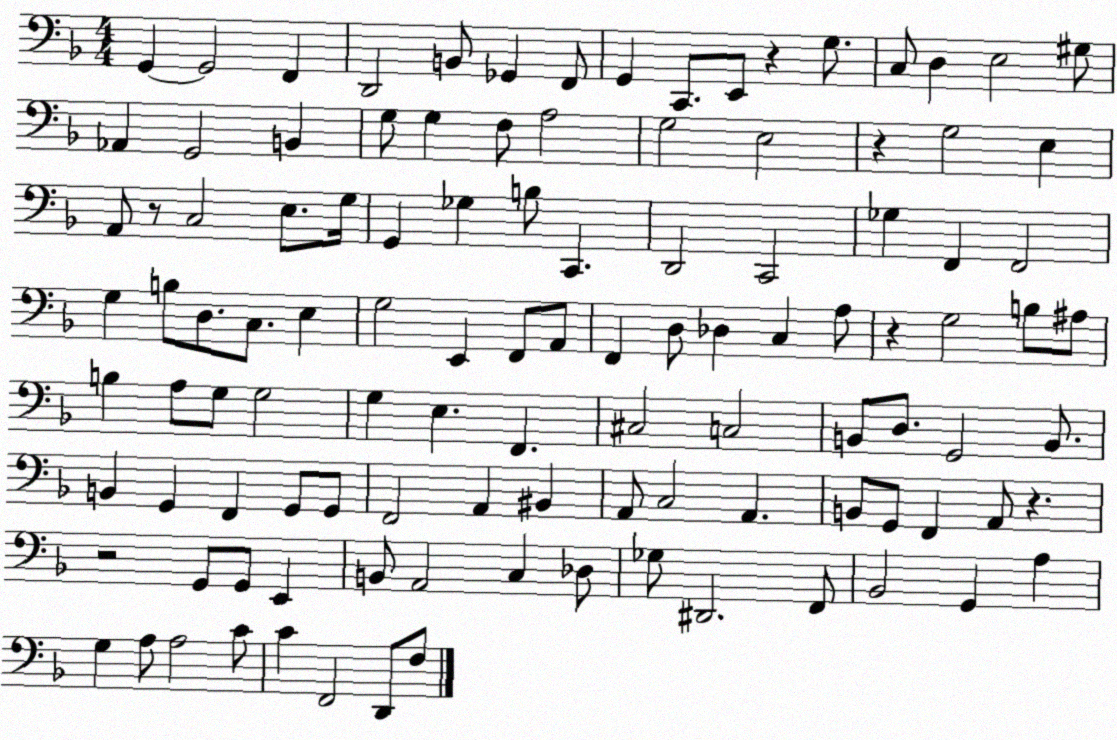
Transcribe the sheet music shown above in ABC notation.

X:1
T:
M:4/4
L:1/8
K:F clef=bass
G,,2- G,,4 F,,2 | D,,4 =B,, _G,,2 F,, | G,,2 C,,3/2 E,, z2 G,3/2 | C, D,2 E,4 ^G, |
_A,,2 G,,4 =B,,2 | G, G,2 F, A,4 | G,4 E,4 | z2 G,4 E,2 |
A,, z C,4 E,3/2 G,/2 | G,,2 _G,2 =B, C,,3 | D,,4 C,,4 | _G,2 F,,2 F,,4 |
G,2 =B, D,3/2 C,3/2 E,2 | G,4 E,,2 F,, A,, | F,,2 D, _D,2 C,2 A, | z2 G,4 =B, ^A, |
=B,2 A, G, G,4 | G,2 E,3 F,,3 | ^C,4 =C,4 | =B,, D,3/2 G,,4 =B,,3/2 |
=B,,2 G,,2 F,,2 G,, G,, | F,,4 A,,2 ^B,,2 | A,, C,4 A,,3 | =B,, G,, F,,2 A,, z3 |
z4 G,, G,, E,,2 | =B,, A,,4 C,2 _D, | _G, ^D,,6 F,, | B,,4 G,,2 A,2 |
G,2 A, A,4 C | C2 F,,4 D,, F, |]